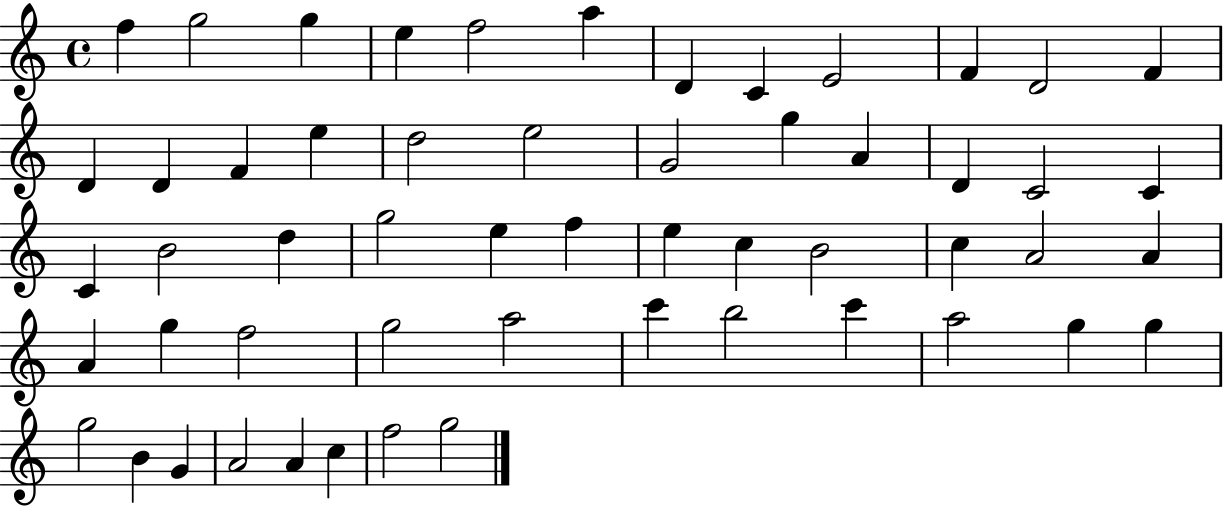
{
  \clef treble
  \time 4/4
  \defaultTimeSignature
  \key c \major
  f''4 g''2 g''4 | e''4 f''2 a''4 | d'4 c'4 e'2 | f'4 d'2 f'4 | \break d'4 d'4 f'4 e''4 | d''2 e''2 | g'2 g''4 a'4 | d'4 c'2 c'4 | \break c'4 b'2 d''4 | g''2 e''4 f''4 | e''4 c''4 b'2 | c''4 a'2 a'4 | \break a'4 g''4 f''2 | g''2 a''2 | c'''4 b''2 c'''4 | a''2 g''4 g''4 | \break g''2 b'4 g'4 | a'2 a'4 c''4 | f''2 g''2 | \bar "|."
}